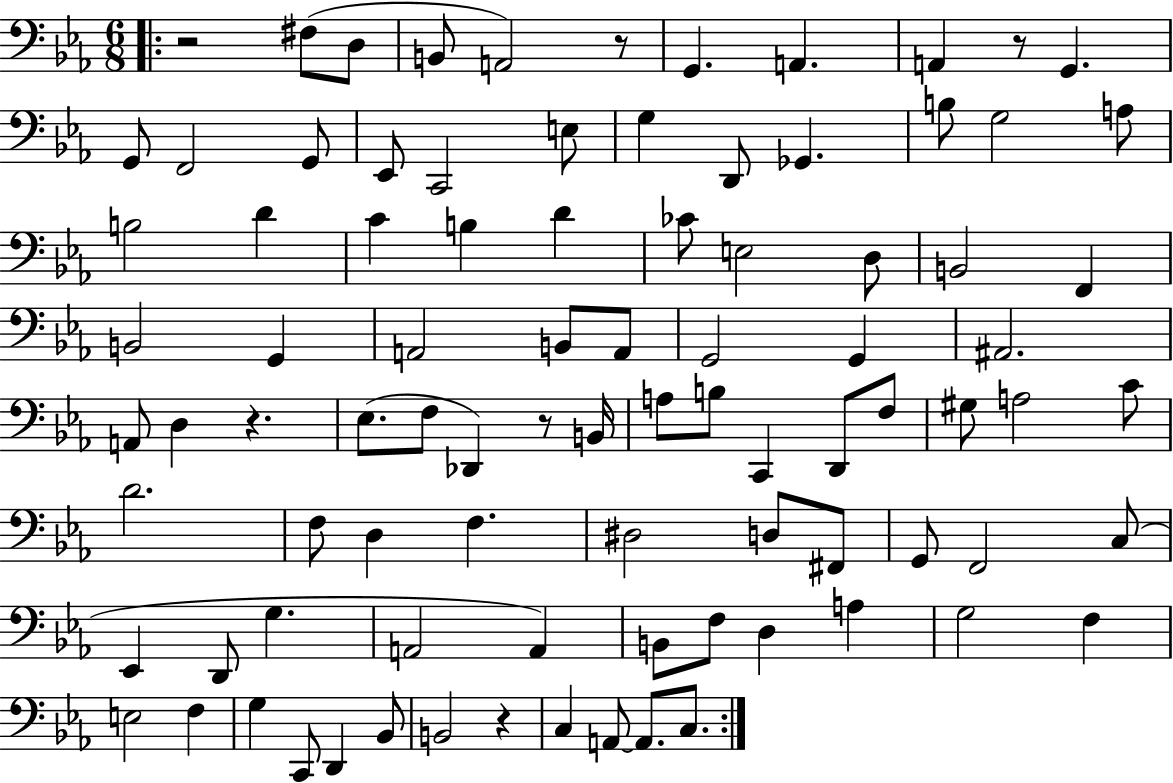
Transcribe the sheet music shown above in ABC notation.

X:1
T:
M:6/8
L:1/8
K:Eb clef=bass
|: z4 (^F, D, | =B,, =A,,4) z | G,,3 =A,,3 | =A,,2 z G,,3 |
G,, F,,4 G,, | E,, C,,4 =E, | G,2 D,, _G,,3 | =B, G,4 =A, |
=B,4 D2 | C2 =B,2 D2 | _C =E,4 D, | =B,,4 F,,2 |
=B,,4 G,,2 | =A,,4 =B,, =A,, | G,,4 G,,2 | ^A,,6 |
=A,, D,2 z3 | (E,3/2 F, _D,,2) z =B,,/2 | =A, =B, C,,2 D,, F, | ^G, =A,4 C |
D6 | F, D,2 F,3 | ^D,4 =D, ^F,, | G,, F,,4 (C, |
E,,2 D,, G,3 | =A,,4 =A,,2) | =B,, F, D,2 =A,2 | G,4 F,2 |
=E,4 F,2 | G,2 C,, D,,2 B,, | =B,,4 z2 | C,2 =A,,- =A,,3/2 C,3/2 :|